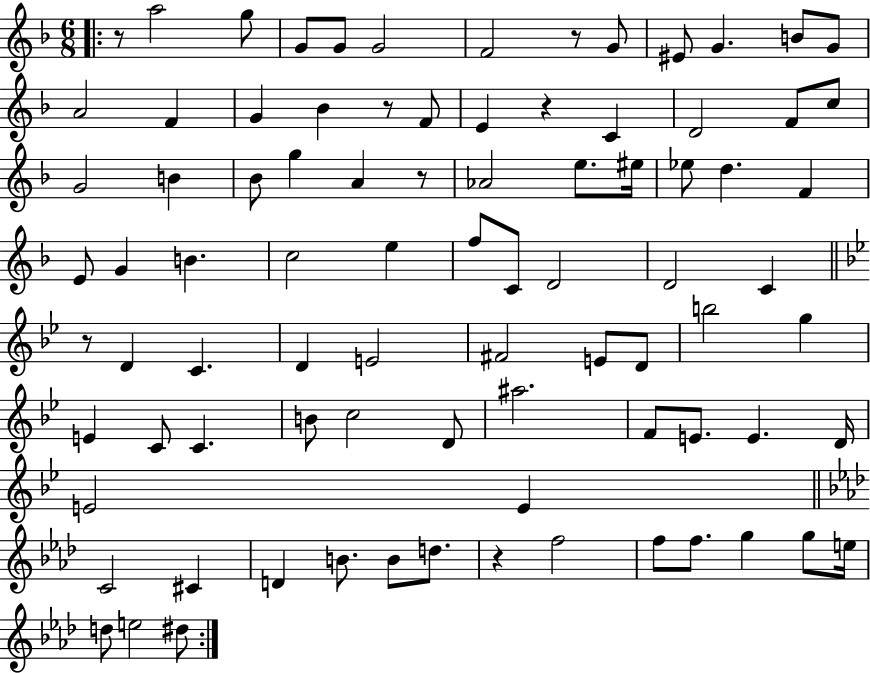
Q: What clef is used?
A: treble